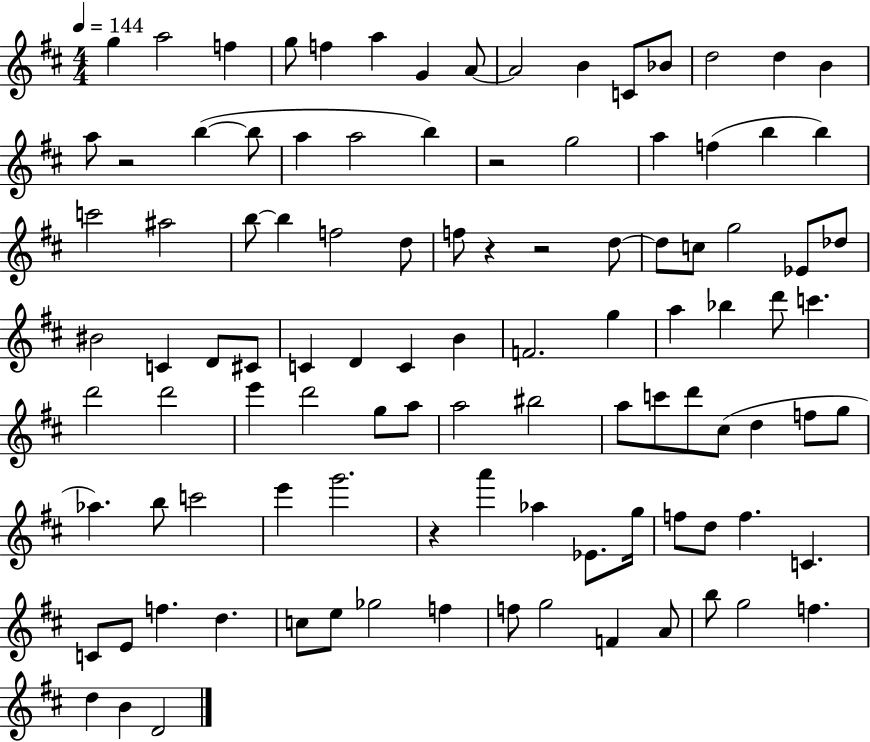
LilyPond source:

{
  \clef treble
  \numericTimeSignature
  \time 4/4
  \key d \major
  \tempo 4 = 144
  g''4 a''2 f''4 | g''8 f''4 a''4 g'4 a'8~ | a'2 b'4 c'8 bes'8 | d''2 d''4 b'4 | \break a''8 r2 b''4~( b''8 | a''4 a''2 b''4) | r2 g''2 | a''4 f''4( b''4 b''4) | \break c'''2 ais''2 | b''8~ b''4 f''2 d''8 | f''8 r4 r2 d''8~ | d''8 c''8 g''2 ees'8 des''8 | \break bis'2 c'4 d'8 cis'8 | c'4 d'4 c'4 b'4 | f'2. g''4 | a''4 bes''4 d'''8 c'''4. | \break d'''2 d'''2 | e'''4 d'''2 g''8 a''8 | a''2 bis''2 | a''8 c'''8 d'''8 cis''8( d''4 f''8 g''8 | \break aes''4.) b''8 c'''2 | e'''4 g'''2. | r4 a'''4 aes''4 ees'8. g''16 | f''8 d''8 f''4. c'4. | \break c'8 e'8 f''4. d''4. | c''8 e''8 ges''2 f''4 | f''8 g''2 f'4 a'8 | b''8 g''2 f''4. | \break d''4 b'4 d'2 | \bar "|."
}